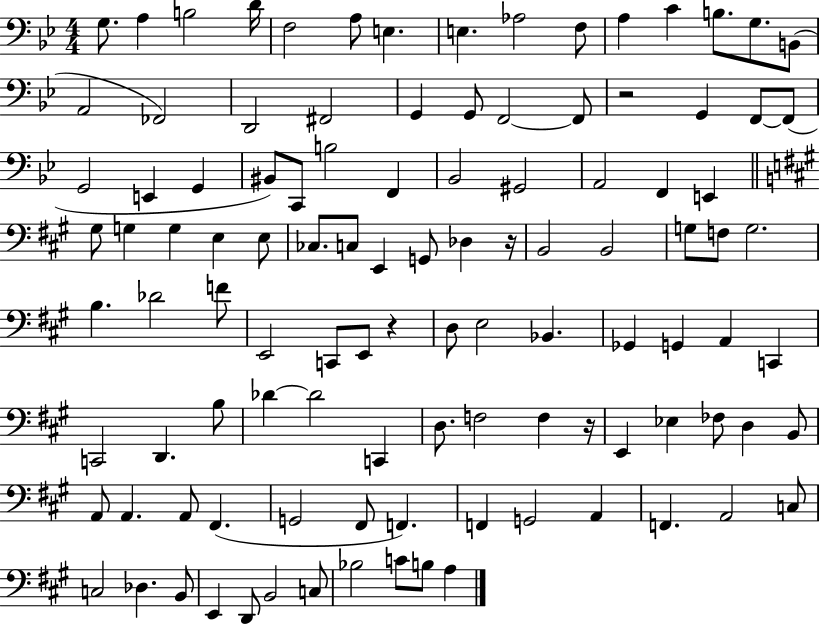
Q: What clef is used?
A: bass